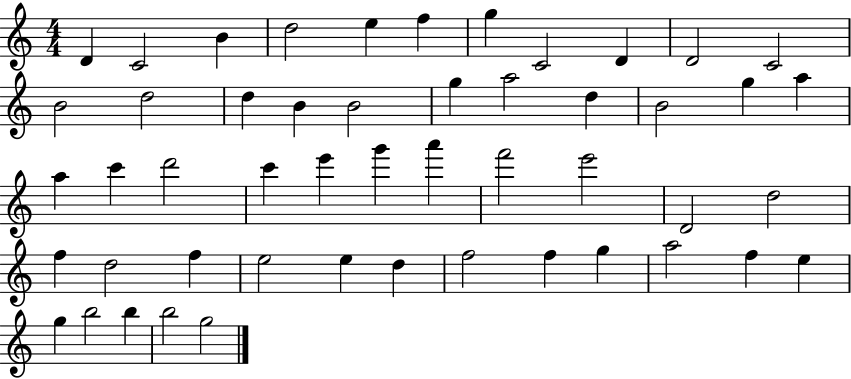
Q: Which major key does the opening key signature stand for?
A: C major